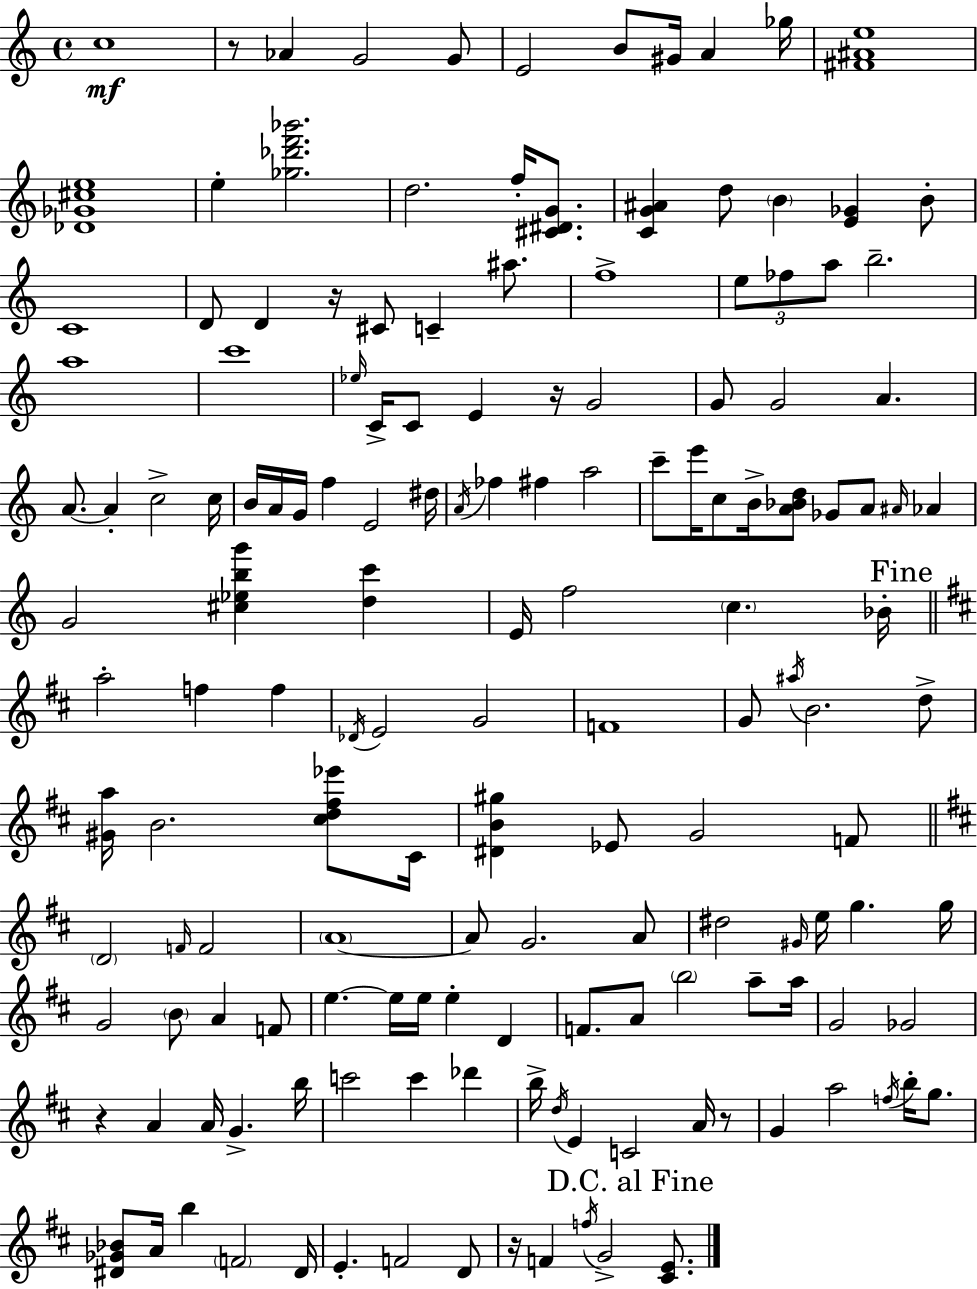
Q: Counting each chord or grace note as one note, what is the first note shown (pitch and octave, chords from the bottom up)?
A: C5